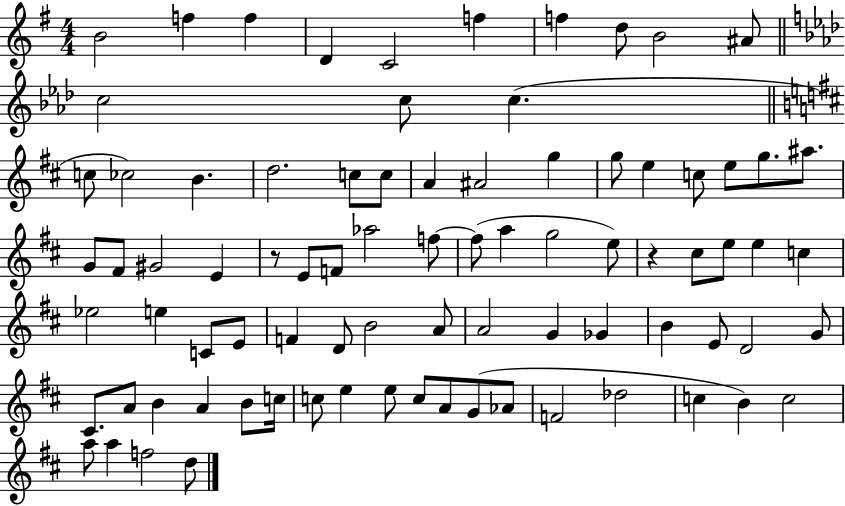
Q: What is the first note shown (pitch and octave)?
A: B4